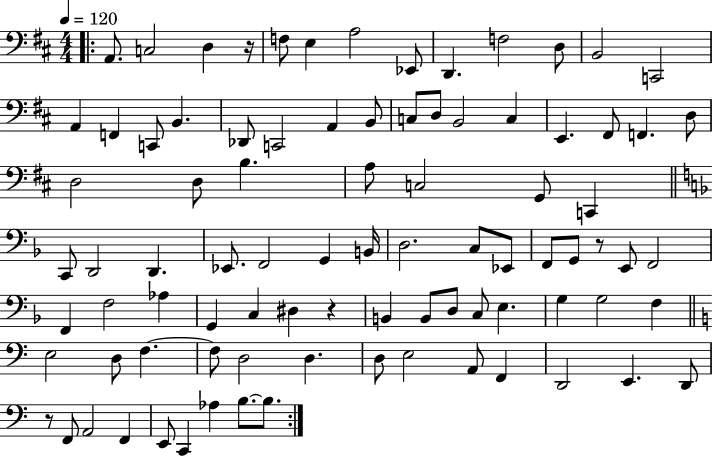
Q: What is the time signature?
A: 4/4